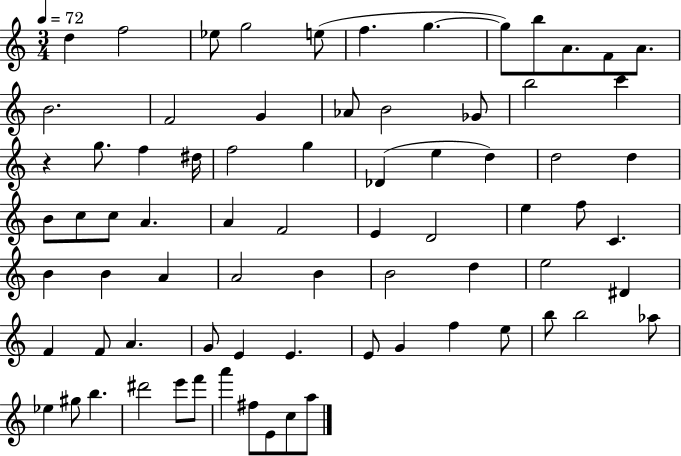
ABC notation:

X:1
T:
M:3/4
L:1/8
Q:1/4=72
K:C
d2 f4 | _e g4 (=e | f3 g3- | g) b A3/2 F A3/2 |
B6 | F4 G2 | _A B4 _G | b4 c'2 |
z2 g3/2 f2 ^d/2 | f4 g2 | (_D2 e2 =d2) | d4 d2 |
B c c A3 | A2 F4 | E2 D4 | e2 f C3 |
B2 B2 A2 | A4 B2 | B4 d2 | e4 ^D2 |
F2 F A3 | G E2 E3 | E G2 f2 e | b b4 _a |
_e2 ^g b3 | ^d'4 e' f' | a'2 ^f E c a |]